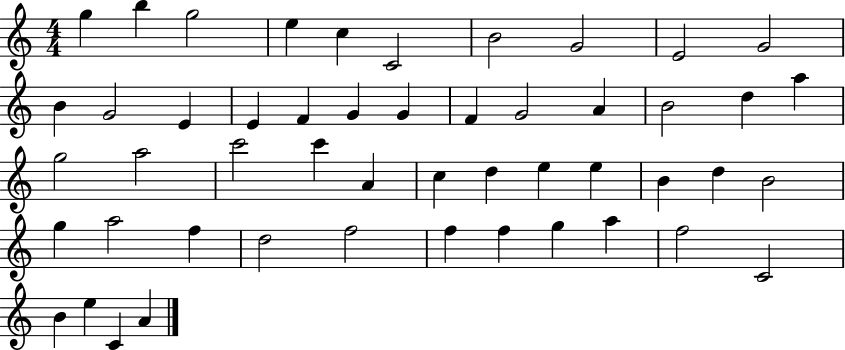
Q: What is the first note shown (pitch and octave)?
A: G5